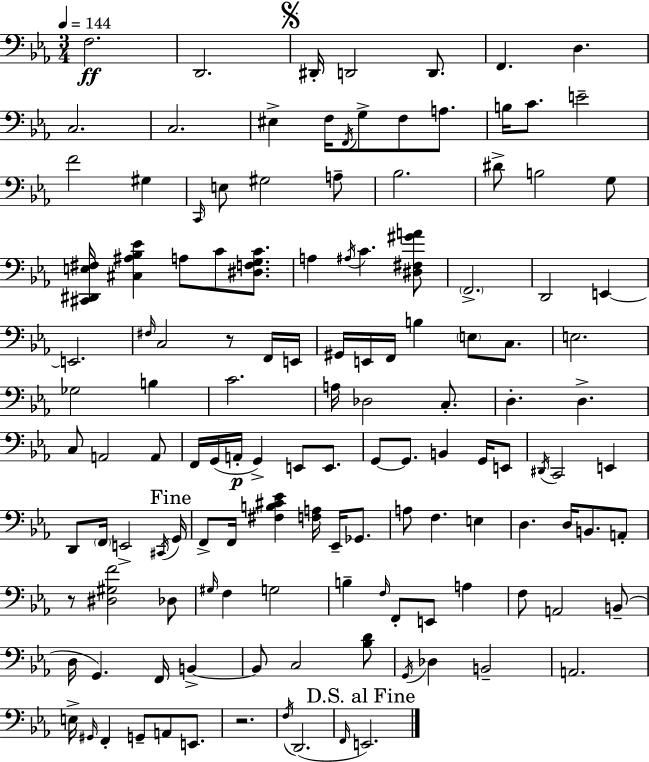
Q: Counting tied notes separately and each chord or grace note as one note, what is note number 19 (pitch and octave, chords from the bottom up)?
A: F4